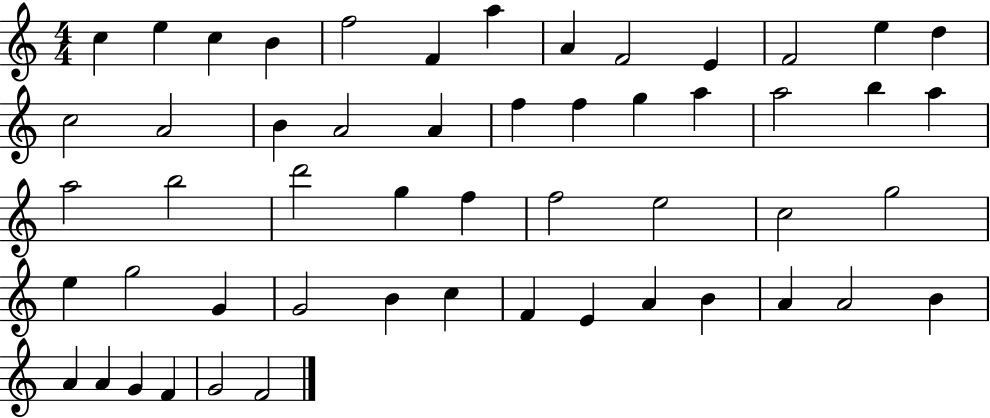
C5/q E5/q C5/q B4/q F5/h F4/q A5/q A4/q F4/h E4/q F4/h E5/q D5/q C5/h A4/h B4/q A4/h A4/q F5/q F5/q G5/q A5/q A5/h B5/q A5/q A5/h B5/h D6/h G5/q F5/q F5/h E5/h C5/h G5/h E5/q G5/h G4/q G4/h B4/q C5/q F4/q E4/q A4/q B4/q A4/q A4/h B4/q A4/q A4/q G4/q F4/q G4/h F4/h